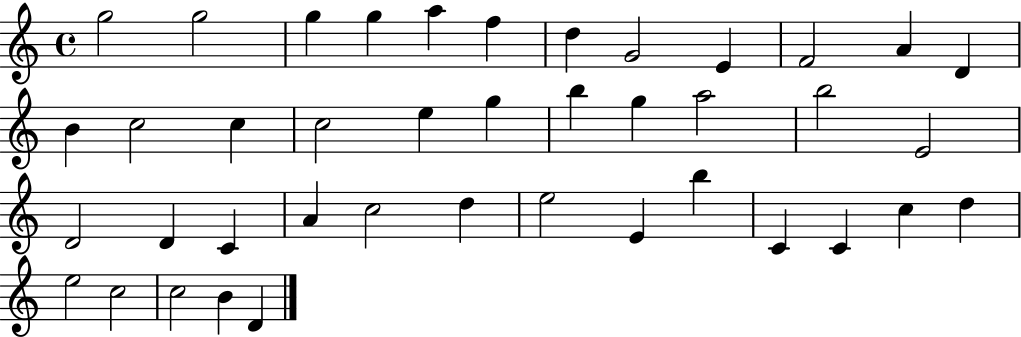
{
  \clef treble
  \time 4/4
  \defaultTimeSignature
  \key c \major
  g''2 g''2 | g''4 g''4 a''4 f''4 | d''4 g'2 e'4 | f'2 a'4 d'4 | \break b'4 c''2 c''4 | c''2 e''4 g''4 | b''4 g''4 a''2 | b''2 e'2 | \break d'2 d'4 c'4 | a'4 c''2 d''4 | e''2 e'4 b''4 | c'4 c'4 c''4 d''4 | \break e''2 c''2 | c''2 b'4 d'4 | \bar "|."
}